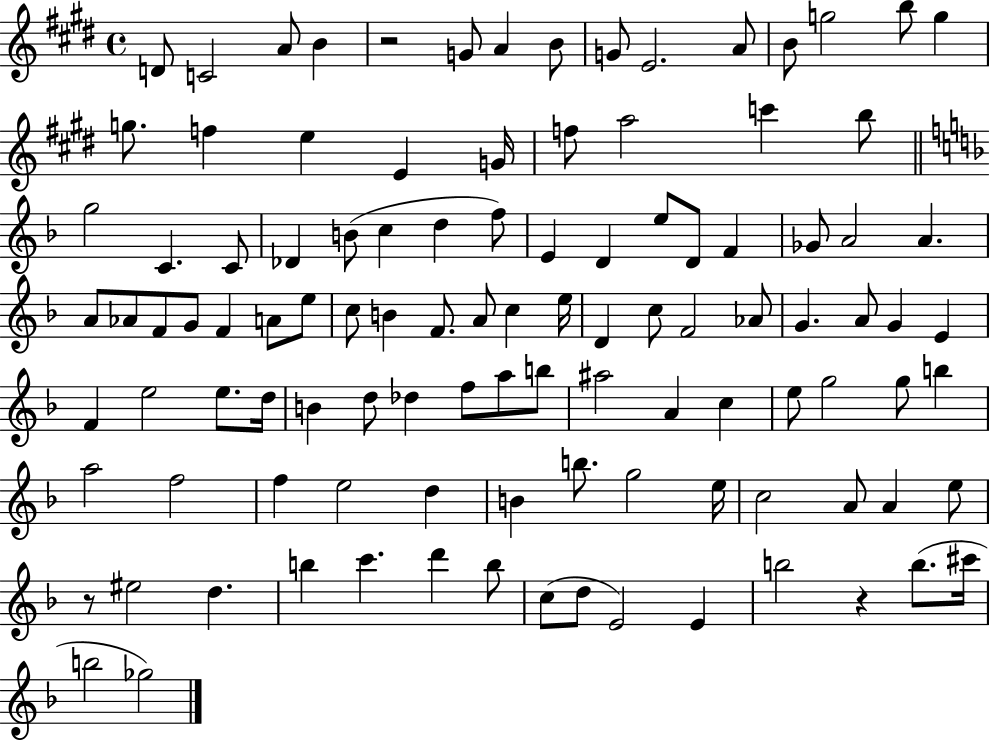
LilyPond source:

{
  \clef treble
  \time 4/4
  \defaultTimeSignature
  \key e \major
  d'8 c'2 a'8 b'4 | r2 g'8 a'4 b'8 | g'8 e'2. a'8 | b'8 g''2 b''8 g''4 | \break g''8. f''4 e''4 e'4 g'16 | f''8 a''2 c'''4 b''8 | \bar "||" \break \key f \major g''2 c'4. c'8 | des'4 b'8( c''4 d''4 f''8) | e'4 d'4 e''8 d'8 f'4 | ges'8 a'2 a'4. | \break a'8 aes'8 f'8 g'8 f'4 a'8 e''8 | c''8 b'4 f'8. a'8 c''4 e''16 | d'4 c''8 f'2 aes'8 | g'4. a'8 g'4 e'4 | \break f'4 e''2 e''8. d''16 | b'4 d''8 des''4 f''8 a''8 b''8 | ais''2 a'4 c''4 | e''8 g''2 g''8 b''4 | \break a''2 f''2 | f''4 e''2 d''4 | b'4 b''8. g''2 e''16 | c''2 a'8 a'4 e''8 | \break r8 eis''2 d''4. | b''4 c'''4. d'''4 b''8 | c''8( d''8 e'2) e'4 | b''2 r4 b''8.( cis'''16 | \break b''2 ges''2) | \bar "|."
}